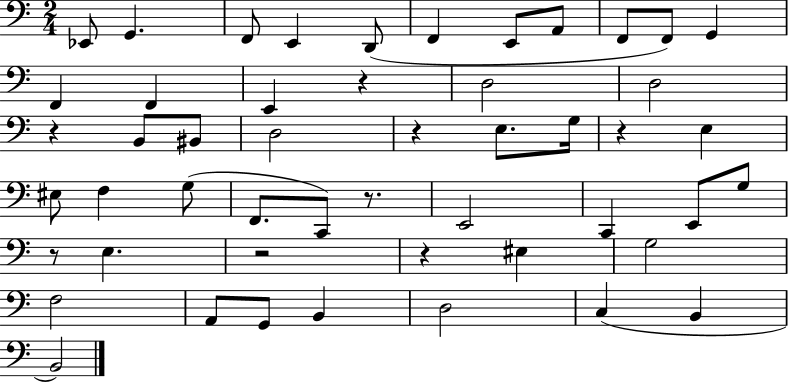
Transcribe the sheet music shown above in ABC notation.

X:1
T:
M:2/4
L:1/8
K:C clef=bass
_E,, G,,3 | F,, E,,2 (D,, | F,,2 E,, A,, | F,, F,,) G,,2 |
F,,2 F,,2 | E,,2 z2 | D,4 | D,4 |
z2 B,, ^B,, | D,4 | z2 E,3/2 G,/2 | z2 E,2 |
^E, F,2 (G, | F,,3/2 C,,) z3/2 | E,,4 | C,,2 E,, G, |
z E,3 | z4 | z2 ^E,2 | G,4 |
F,4 | A,, G,, B,,2 | D,4 | (C,2 B,,2 |
B,,4) |]